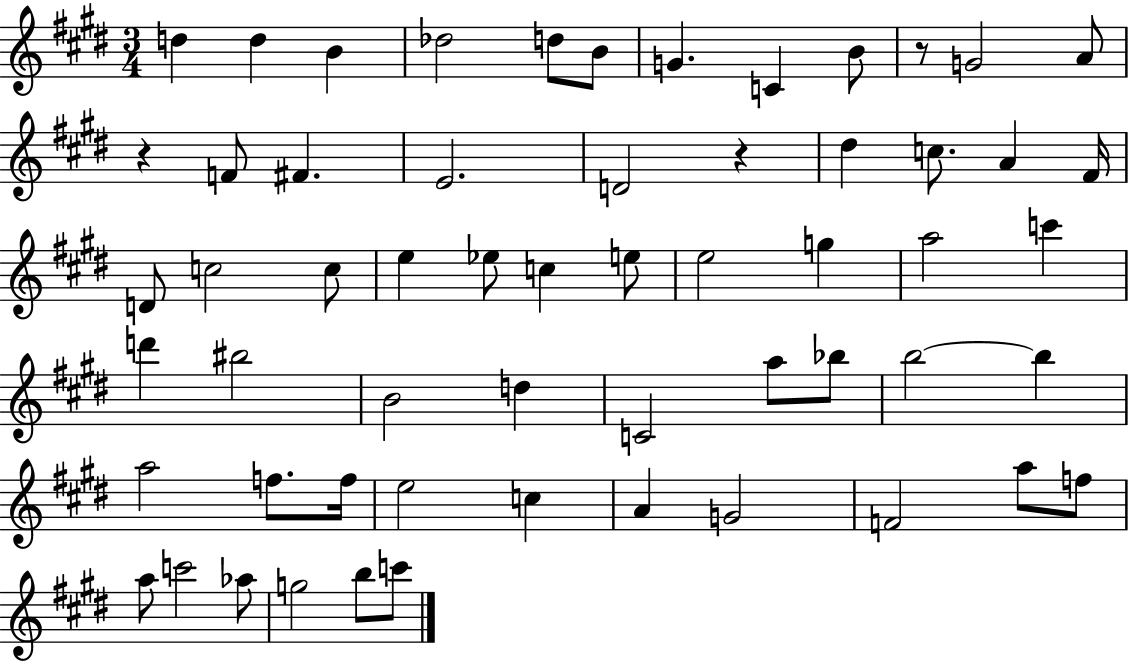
{
  \clef treble
  \numericTimeSignature
  \time 3/4
  \key e \major
  d''4 d''4 b'4 | des''2 d''8 b'8 | g'4. c'4 b'8 | r8 g'2 a'8 | \break r4 f'8 fis'4. | e'2. | d'2 r4 | dis''4 c''8. a'4 fis'16 | \break d'8 c''2 c''8 | e''4 ees''8 c''4 e''8 | e''2 g''4 | a''2 c'''4 | \break d'''4 bis''2 | b'2 d''4 | c'2 a''8 bes''8 | b''2~ b''4 | \break a''2 f''8. f''16 | e''2 c''4 | a'4 g'2 | f'2 a''8 f''8 | \break a''8 c'''2 aes''8 | g''2 b''8 c'''8 | \bar "|."
}